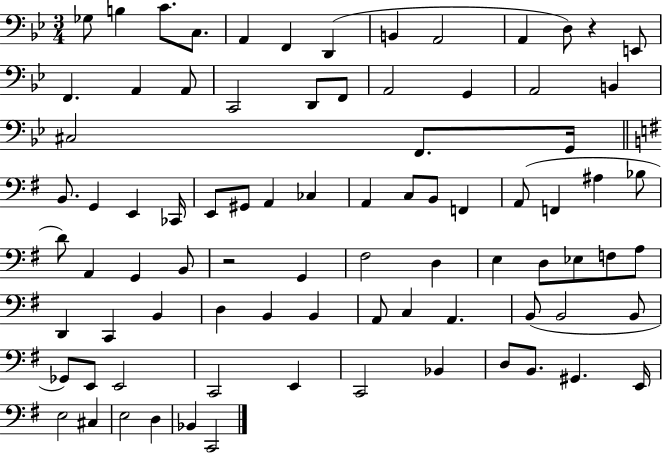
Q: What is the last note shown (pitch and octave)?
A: C2